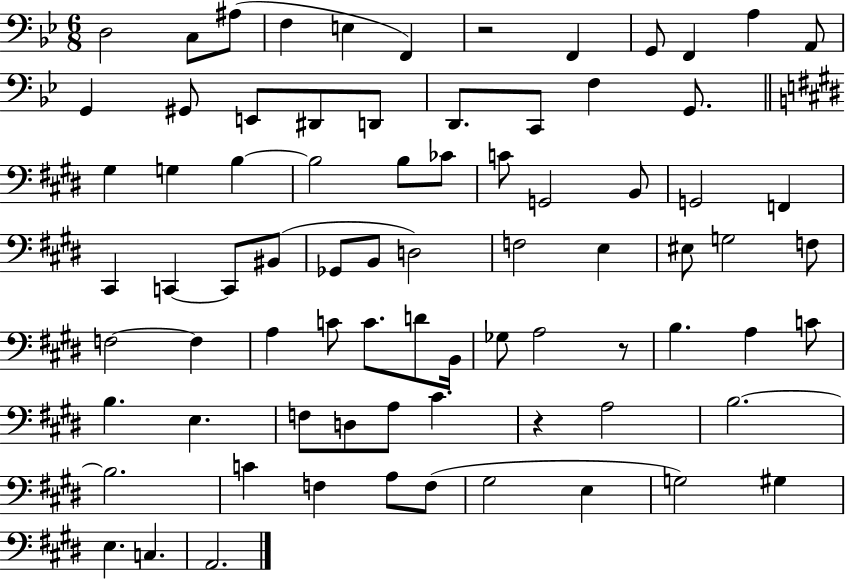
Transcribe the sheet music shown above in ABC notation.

X:1
T:
M:6/8
L:1/8
K:Bb clef=bass
D,4 C, (^A, | F,2 =E,2 F,,2) | z4 F,,2 | G,, F,,2 A,2 A,, |
G,,2 ^G,, =E,, ^D,, =D,, | D,,3/2 C,, F,2 G,,3/2 ||
K:E clef=bass
G,2 =G,2 B,2- | B,4 B, _C | =C =G,,4 B,, | =G,,4 =F,,2 |
C,,2 =C,,2- =C,, (^B,, | _G,, B,, =D,4) | =F,4 E,2 | ^E, =G,4 =F, |
=F,4- =F,2 | A,2 =C =C3/2 =D B,,/2 | _G, A,4 z | B,3 A,2 =C |
B,3 E,3 | =F, =D, A, C3 | z2 A,4 | B,6- |
B,6 | =C2 =F,2 A, (=F, | G,4 E,2 | =G,4) ^G,2 |
E,3 =C,3 | A,,6 |]